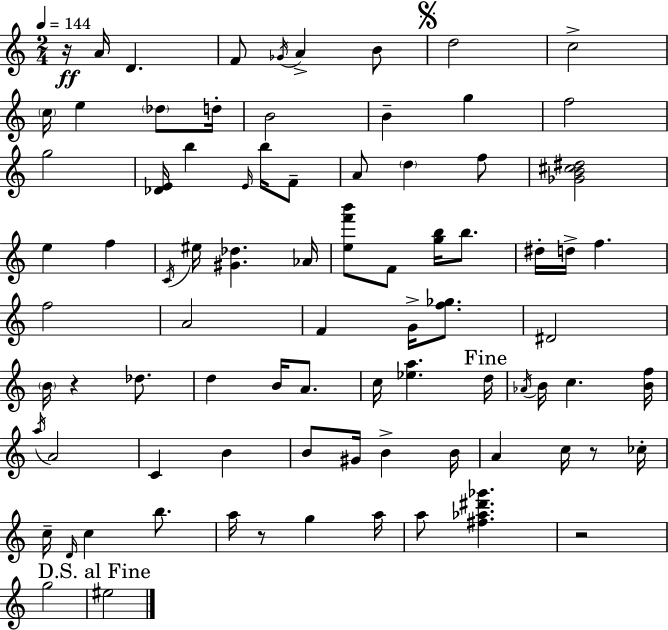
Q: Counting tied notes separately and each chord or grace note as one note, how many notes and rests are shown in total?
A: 84